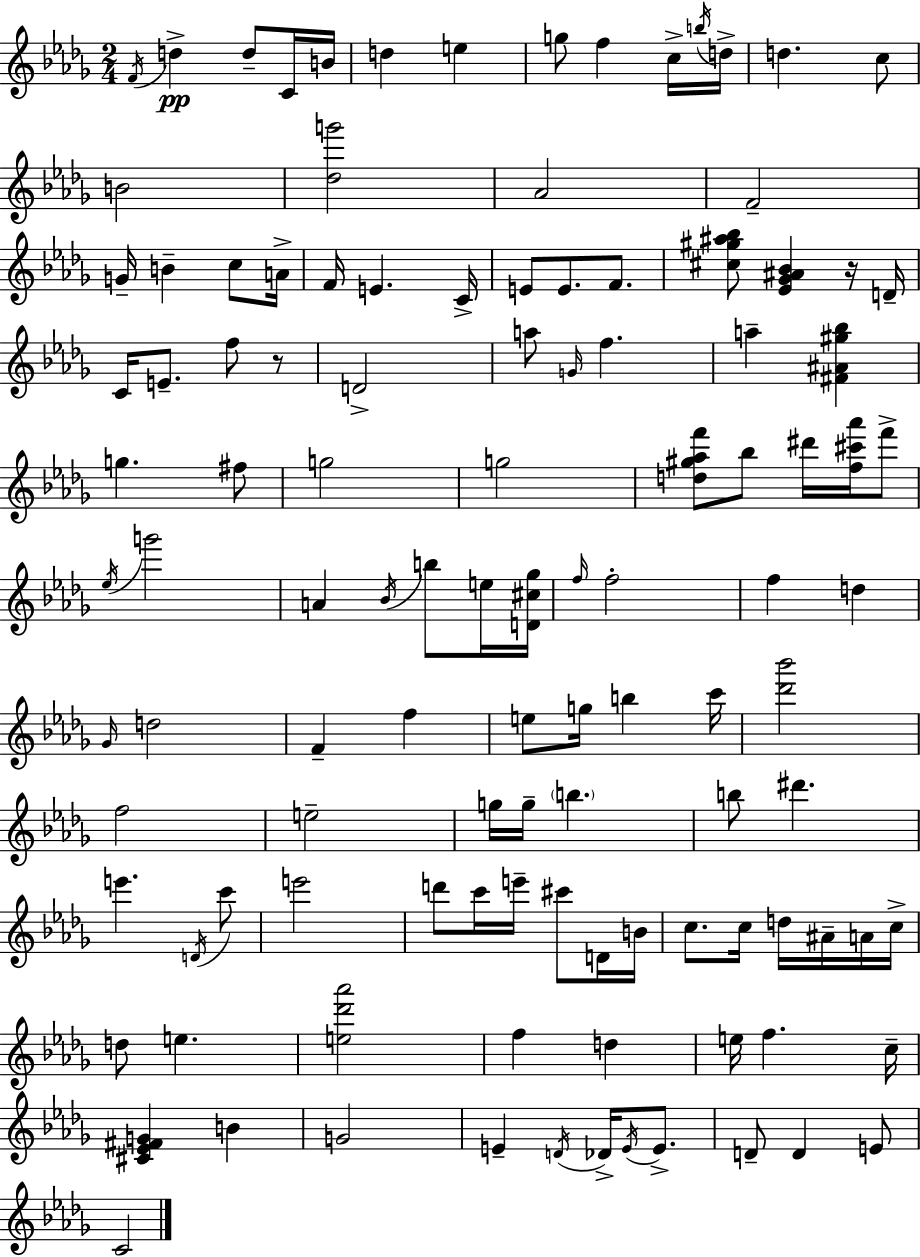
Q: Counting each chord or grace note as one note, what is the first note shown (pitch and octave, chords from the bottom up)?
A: F4